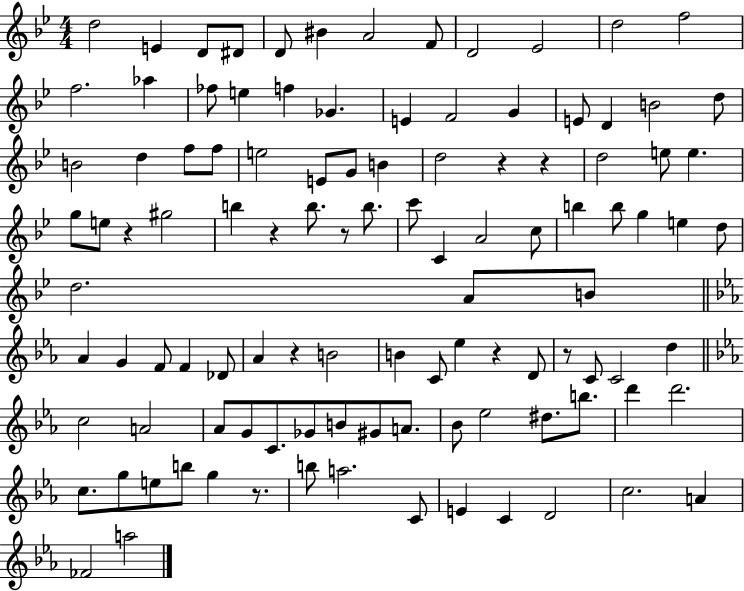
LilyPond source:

{
  \clef treble
  \numericTimeSignature
  \time 4/4
  \key bes \major
  d''2 e'4 d'8 dis'8 | d'8 bis'4 a'2 f'8 | d'2 ees'2 | d''2 f''2 | \break f''2. aes''4 | fes''8 e''4 f''4 ges'4. | e'4 f'2 g'4 | e'8 d'4 b'2 d''8 | \break b'2 d''4 f''8 f''8 | e''2 e'8 g'8 b'4 | d''2 r4 r4 | d''2 e''8 e''4. | \break g''8 e''8 r4 gis''2 | b''4 r4 b''8. r8 b''8. | c'''8 c'4 a'2 c''8 | b''4 b''8 g''4 e''4 d''8 | \break d''2. a'8 b'8 | \bar "||" \break \key c \minor aes'4 g'4 f'8 f'4 des'8 | aes'4 r4 b'2 | b'4 c'8 ees''4 r4 d'8 | r8 c'8 c'2 d''4 | \break \bar "||" \break \key c \minor c''2 a'2 | aes'8 g'8 c'8. ges'8 b'8 gis'8 a'8. | bes'8 ees''2 dis''8. b''8. | d'''4 d'''2. | \break c''8. g''8 e''8 b''8 g''4 r8. | b''8 a''2. c'8 | e'4 c'4 d'2 | c''2. a'4 | \break fes'2 a''2 | \bar "|."
}